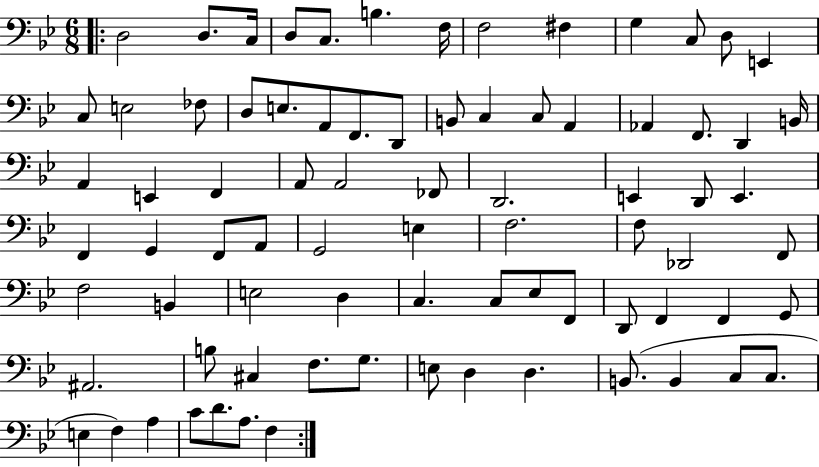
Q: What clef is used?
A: bass